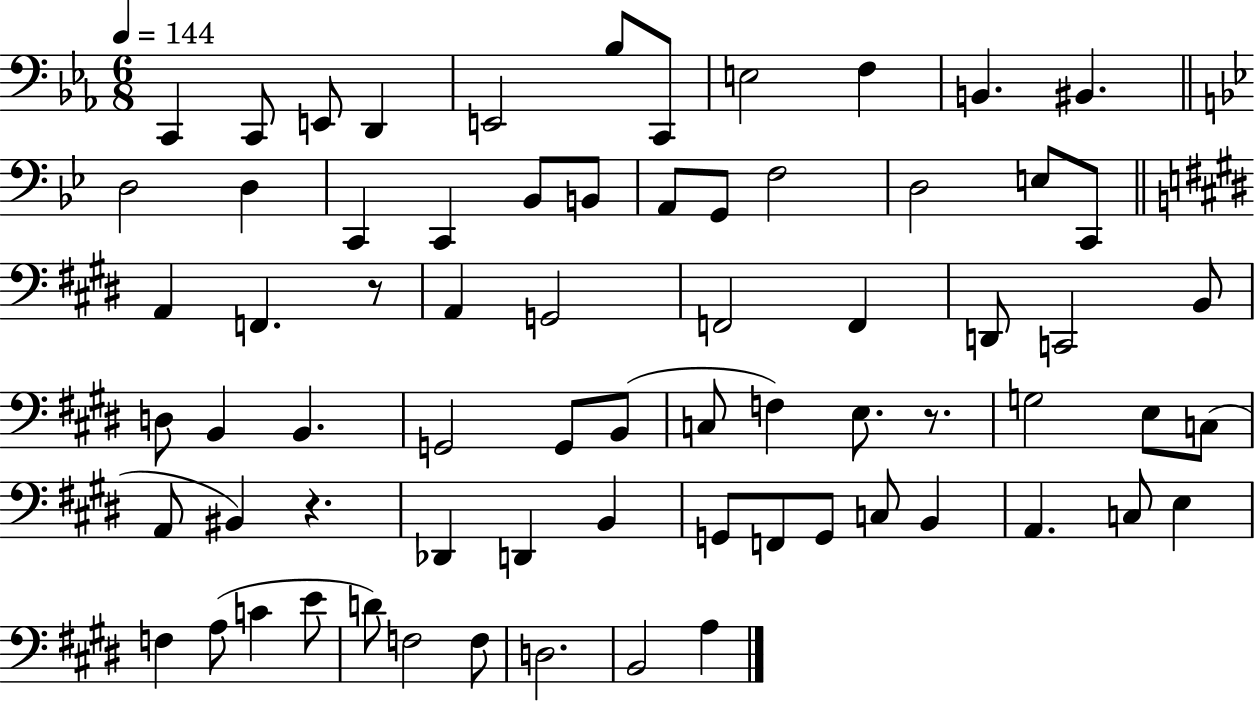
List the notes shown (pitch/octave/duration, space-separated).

C2/q C2/e E2/e D2/q E2/h Bb3/e C2/e E3/h F3/q B2/q. B#2/q. D3/h D3/q C2/q C2/q Bb2/e B2/e A2/e G2/e F3/h D3/h E3/e C2/e A2/q F2/q. R/e A2/q G2/h F2/h F2/q D2/e C2/h B2/e D3/e B2/q B2/q. G2/h G2/e B2/e C3/e F3/q E3/e. R/e. G3/h E3/e C3/e A2/e B#2/q R/q. Db2/q D2/q B2/q G2/e F2/e G2/e C3/e B2/q A2/q. C3/e E3/q F3/q A3/e C4/q E4/e D4/e F3/h F3/e D3/h. B2/h A3/q